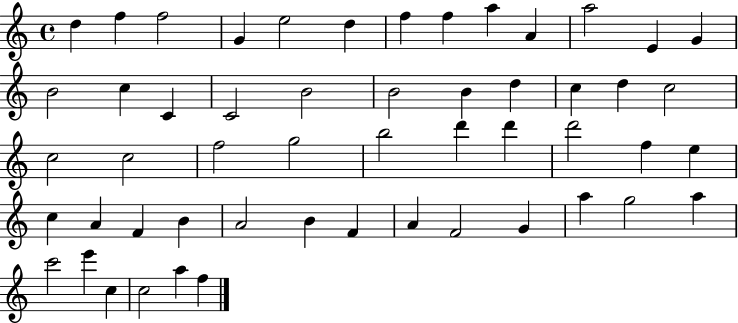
X:1
T:
M:C
L:1/8
K:C
d2 f2 f4 | G2 e4 d2 | f2 f2 a2 A2 | a4 E2 G2 |
B4 c2 C2 | C4 B4 | B4 B2 d2 | c2 d2 c4 |
c4 c4 | f4 g4 | b4 d'2 d'2 | d'4 f2 e2 |
c2 A2 F2 B2 | A4 B2 F2 | A2 F4 G2 | a2 g4 a2 |
c'4 e'2 c2 | c4 a2 f2 |]